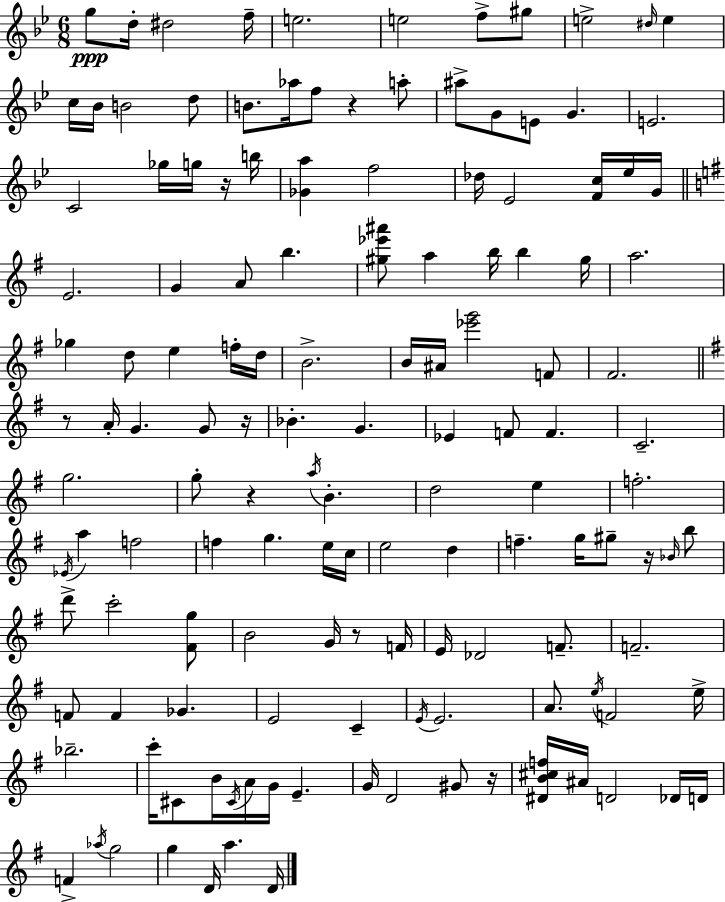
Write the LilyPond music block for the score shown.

{
  \clef treble
  \numericTimeSignature
  \time 6/8
  \key g \minor
  g''8\ppp d''16-. dis''2 f''16-- | e''2. | e''2 f''8-> gis''8 | e''2-> \grace { dis''16 } e''4 | \break c''16 bes'16 b'2 d''8 | b'8. aes''16 f''8 r4 a''8-. | ais''8-> g'8 e'8 g'4. | e'2. | \break c'2 ges''16 g''16 r16 b''16 | <ges' a''>4 f''2 | des''16 ees'2 <f' c''>16 ees''16 g'16 | \bar "||" \break \key e \minor e'2. | g'4 a'8 b''4. | <gis'' ees''' ais'''>8 a''4 b''16 b''4 gis''16 | a''2. | \break ges''4 d''8 e''4 f''16-. d''16 | b'2.-> | b'16 ais'16 <ees''' g'''>2 f'8 | fis'2. | \break \bar "||" \break \key g \major r8 a'16-. g'4. g'8 r16 | bes'4.-. g'4. | ees'4 f'8 f'4. | c'2.-- | \break g''2. | g''8-. r4 \acciaccatura { a''16 } b'4.-. | d''2 e''4 | f''2.-. | \break \acciaccatura { ees'16 } a''4 f''2 | f''4 g''4. e''16 c''16 | e''2 d''4 | f''4.-- g''16 gis''8-- r16 \grace { bes'16 } b''8 | \break d'''8-> c'''2-. <fis' g''>8 | b'2 g'16 r8 f'16 | e'16 des'2 f'8.-- | f'2.-- | \break f'8 f'4 ges'4. | e'2 c'4-- | \acciaccatura { e'16 } e'2. | a'8. \acciaccatura { e''16 } f'2 e''16-> | \break bes''2.-- | c'''16-. cis'8 b'16 \acciaccatura { cis'16 } a'16 g'16 e'4.-- | g'16 d'2 gis'8 r16 | <dis' b' cis'' f''>16 ais'16 d'2 des'16 d'16 | \break f'4-> \acciaccatura { aes''16 } g''2 | g''4 d'16 a''4. d'16 | \bar "|."
}